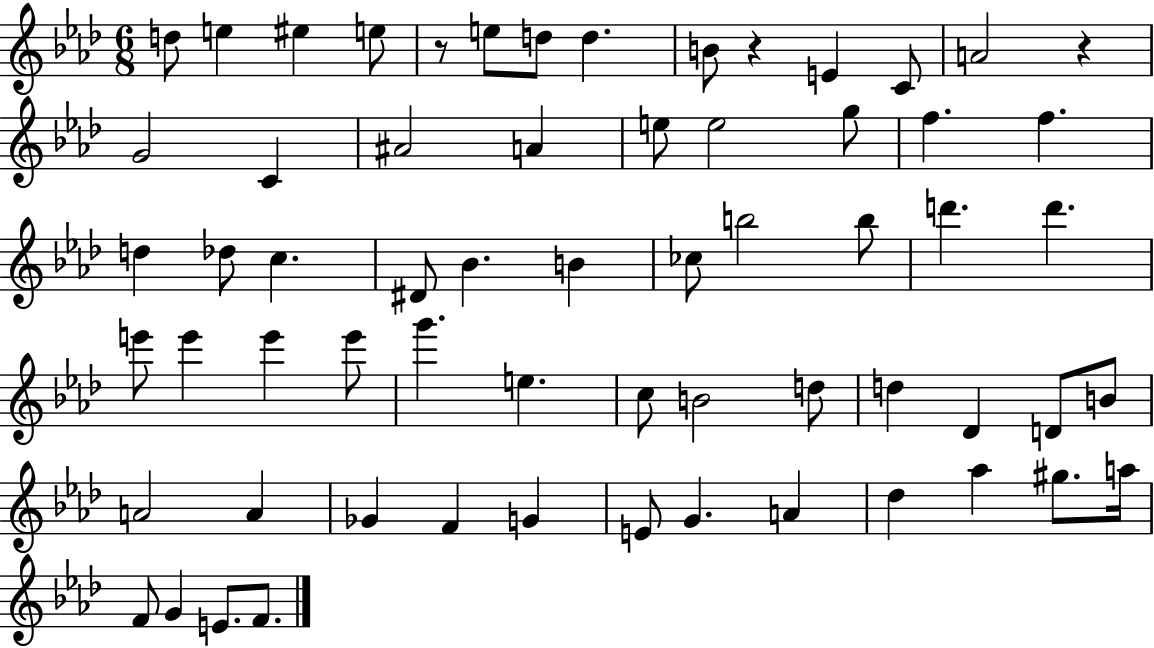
X:1
T:
M:6/8
L:1/8
K:Ab
=d =e2 ^e2 =e | z =e =d =d3 | =B z2 =E2 C | =A4 z2 |
G4 C2 | ^A4 =A2 | =e =e4 g | f3 f3 |
=d2 _d c3 | ^D B3 =B2 | _c =b4 =b | =d'3 =d'3 |
=e' =e'2 =e'2 =e' | g'3 =e3 | c =B4 =d | =d2 _D2 =D =B |
=A4 =A2 | _G2 F2 =G2 | =E G3 =A2 | d2 a2 ^g3/2 =a/2 |
F G2 =E3/2 F3/2 |]